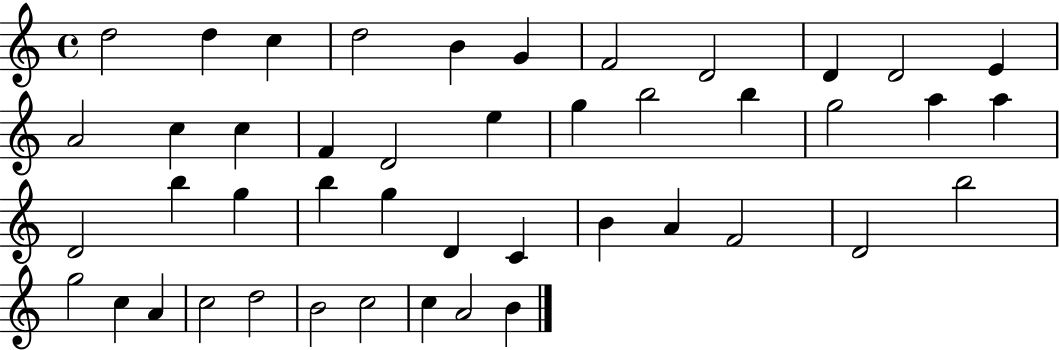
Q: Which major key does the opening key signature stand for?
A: C major